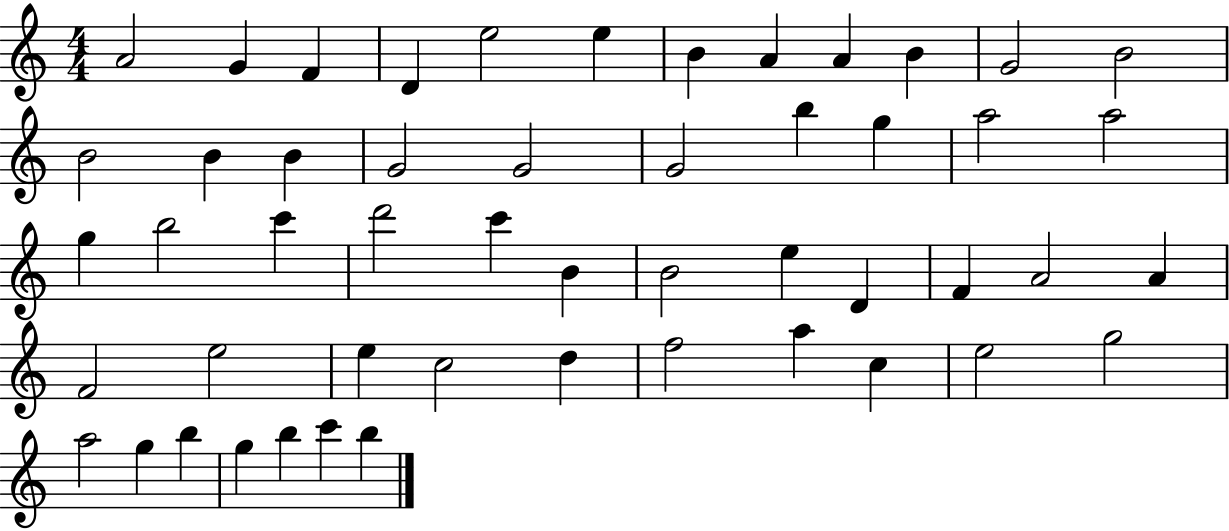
{
  \clef treble
  \numericTimeSignature
  \time 4/4
  \key c \major
  a'2 g'4 f'4 | d'4 e''2 e''4 | b'4 a'4 a'4 b'4 | g'2 b'2 | \break b'2 b'4 b'4 | g'2 g'2 | g'2 b''4 g''4 | a''2 a''2 | \break g''4 b''2 c'''4 | d'''2 c'''4 b'4 | b'2 e''4 d'4 | f'4 a'2 a'4 | \break f'2 e''2 | e''4 c''2 d''4 | f''2 a''4 c''4 | e''2 g''2 | \break a''2 g''4 b''4 | g''4 b''4 c'''4 b''4 | \bar "|."
}